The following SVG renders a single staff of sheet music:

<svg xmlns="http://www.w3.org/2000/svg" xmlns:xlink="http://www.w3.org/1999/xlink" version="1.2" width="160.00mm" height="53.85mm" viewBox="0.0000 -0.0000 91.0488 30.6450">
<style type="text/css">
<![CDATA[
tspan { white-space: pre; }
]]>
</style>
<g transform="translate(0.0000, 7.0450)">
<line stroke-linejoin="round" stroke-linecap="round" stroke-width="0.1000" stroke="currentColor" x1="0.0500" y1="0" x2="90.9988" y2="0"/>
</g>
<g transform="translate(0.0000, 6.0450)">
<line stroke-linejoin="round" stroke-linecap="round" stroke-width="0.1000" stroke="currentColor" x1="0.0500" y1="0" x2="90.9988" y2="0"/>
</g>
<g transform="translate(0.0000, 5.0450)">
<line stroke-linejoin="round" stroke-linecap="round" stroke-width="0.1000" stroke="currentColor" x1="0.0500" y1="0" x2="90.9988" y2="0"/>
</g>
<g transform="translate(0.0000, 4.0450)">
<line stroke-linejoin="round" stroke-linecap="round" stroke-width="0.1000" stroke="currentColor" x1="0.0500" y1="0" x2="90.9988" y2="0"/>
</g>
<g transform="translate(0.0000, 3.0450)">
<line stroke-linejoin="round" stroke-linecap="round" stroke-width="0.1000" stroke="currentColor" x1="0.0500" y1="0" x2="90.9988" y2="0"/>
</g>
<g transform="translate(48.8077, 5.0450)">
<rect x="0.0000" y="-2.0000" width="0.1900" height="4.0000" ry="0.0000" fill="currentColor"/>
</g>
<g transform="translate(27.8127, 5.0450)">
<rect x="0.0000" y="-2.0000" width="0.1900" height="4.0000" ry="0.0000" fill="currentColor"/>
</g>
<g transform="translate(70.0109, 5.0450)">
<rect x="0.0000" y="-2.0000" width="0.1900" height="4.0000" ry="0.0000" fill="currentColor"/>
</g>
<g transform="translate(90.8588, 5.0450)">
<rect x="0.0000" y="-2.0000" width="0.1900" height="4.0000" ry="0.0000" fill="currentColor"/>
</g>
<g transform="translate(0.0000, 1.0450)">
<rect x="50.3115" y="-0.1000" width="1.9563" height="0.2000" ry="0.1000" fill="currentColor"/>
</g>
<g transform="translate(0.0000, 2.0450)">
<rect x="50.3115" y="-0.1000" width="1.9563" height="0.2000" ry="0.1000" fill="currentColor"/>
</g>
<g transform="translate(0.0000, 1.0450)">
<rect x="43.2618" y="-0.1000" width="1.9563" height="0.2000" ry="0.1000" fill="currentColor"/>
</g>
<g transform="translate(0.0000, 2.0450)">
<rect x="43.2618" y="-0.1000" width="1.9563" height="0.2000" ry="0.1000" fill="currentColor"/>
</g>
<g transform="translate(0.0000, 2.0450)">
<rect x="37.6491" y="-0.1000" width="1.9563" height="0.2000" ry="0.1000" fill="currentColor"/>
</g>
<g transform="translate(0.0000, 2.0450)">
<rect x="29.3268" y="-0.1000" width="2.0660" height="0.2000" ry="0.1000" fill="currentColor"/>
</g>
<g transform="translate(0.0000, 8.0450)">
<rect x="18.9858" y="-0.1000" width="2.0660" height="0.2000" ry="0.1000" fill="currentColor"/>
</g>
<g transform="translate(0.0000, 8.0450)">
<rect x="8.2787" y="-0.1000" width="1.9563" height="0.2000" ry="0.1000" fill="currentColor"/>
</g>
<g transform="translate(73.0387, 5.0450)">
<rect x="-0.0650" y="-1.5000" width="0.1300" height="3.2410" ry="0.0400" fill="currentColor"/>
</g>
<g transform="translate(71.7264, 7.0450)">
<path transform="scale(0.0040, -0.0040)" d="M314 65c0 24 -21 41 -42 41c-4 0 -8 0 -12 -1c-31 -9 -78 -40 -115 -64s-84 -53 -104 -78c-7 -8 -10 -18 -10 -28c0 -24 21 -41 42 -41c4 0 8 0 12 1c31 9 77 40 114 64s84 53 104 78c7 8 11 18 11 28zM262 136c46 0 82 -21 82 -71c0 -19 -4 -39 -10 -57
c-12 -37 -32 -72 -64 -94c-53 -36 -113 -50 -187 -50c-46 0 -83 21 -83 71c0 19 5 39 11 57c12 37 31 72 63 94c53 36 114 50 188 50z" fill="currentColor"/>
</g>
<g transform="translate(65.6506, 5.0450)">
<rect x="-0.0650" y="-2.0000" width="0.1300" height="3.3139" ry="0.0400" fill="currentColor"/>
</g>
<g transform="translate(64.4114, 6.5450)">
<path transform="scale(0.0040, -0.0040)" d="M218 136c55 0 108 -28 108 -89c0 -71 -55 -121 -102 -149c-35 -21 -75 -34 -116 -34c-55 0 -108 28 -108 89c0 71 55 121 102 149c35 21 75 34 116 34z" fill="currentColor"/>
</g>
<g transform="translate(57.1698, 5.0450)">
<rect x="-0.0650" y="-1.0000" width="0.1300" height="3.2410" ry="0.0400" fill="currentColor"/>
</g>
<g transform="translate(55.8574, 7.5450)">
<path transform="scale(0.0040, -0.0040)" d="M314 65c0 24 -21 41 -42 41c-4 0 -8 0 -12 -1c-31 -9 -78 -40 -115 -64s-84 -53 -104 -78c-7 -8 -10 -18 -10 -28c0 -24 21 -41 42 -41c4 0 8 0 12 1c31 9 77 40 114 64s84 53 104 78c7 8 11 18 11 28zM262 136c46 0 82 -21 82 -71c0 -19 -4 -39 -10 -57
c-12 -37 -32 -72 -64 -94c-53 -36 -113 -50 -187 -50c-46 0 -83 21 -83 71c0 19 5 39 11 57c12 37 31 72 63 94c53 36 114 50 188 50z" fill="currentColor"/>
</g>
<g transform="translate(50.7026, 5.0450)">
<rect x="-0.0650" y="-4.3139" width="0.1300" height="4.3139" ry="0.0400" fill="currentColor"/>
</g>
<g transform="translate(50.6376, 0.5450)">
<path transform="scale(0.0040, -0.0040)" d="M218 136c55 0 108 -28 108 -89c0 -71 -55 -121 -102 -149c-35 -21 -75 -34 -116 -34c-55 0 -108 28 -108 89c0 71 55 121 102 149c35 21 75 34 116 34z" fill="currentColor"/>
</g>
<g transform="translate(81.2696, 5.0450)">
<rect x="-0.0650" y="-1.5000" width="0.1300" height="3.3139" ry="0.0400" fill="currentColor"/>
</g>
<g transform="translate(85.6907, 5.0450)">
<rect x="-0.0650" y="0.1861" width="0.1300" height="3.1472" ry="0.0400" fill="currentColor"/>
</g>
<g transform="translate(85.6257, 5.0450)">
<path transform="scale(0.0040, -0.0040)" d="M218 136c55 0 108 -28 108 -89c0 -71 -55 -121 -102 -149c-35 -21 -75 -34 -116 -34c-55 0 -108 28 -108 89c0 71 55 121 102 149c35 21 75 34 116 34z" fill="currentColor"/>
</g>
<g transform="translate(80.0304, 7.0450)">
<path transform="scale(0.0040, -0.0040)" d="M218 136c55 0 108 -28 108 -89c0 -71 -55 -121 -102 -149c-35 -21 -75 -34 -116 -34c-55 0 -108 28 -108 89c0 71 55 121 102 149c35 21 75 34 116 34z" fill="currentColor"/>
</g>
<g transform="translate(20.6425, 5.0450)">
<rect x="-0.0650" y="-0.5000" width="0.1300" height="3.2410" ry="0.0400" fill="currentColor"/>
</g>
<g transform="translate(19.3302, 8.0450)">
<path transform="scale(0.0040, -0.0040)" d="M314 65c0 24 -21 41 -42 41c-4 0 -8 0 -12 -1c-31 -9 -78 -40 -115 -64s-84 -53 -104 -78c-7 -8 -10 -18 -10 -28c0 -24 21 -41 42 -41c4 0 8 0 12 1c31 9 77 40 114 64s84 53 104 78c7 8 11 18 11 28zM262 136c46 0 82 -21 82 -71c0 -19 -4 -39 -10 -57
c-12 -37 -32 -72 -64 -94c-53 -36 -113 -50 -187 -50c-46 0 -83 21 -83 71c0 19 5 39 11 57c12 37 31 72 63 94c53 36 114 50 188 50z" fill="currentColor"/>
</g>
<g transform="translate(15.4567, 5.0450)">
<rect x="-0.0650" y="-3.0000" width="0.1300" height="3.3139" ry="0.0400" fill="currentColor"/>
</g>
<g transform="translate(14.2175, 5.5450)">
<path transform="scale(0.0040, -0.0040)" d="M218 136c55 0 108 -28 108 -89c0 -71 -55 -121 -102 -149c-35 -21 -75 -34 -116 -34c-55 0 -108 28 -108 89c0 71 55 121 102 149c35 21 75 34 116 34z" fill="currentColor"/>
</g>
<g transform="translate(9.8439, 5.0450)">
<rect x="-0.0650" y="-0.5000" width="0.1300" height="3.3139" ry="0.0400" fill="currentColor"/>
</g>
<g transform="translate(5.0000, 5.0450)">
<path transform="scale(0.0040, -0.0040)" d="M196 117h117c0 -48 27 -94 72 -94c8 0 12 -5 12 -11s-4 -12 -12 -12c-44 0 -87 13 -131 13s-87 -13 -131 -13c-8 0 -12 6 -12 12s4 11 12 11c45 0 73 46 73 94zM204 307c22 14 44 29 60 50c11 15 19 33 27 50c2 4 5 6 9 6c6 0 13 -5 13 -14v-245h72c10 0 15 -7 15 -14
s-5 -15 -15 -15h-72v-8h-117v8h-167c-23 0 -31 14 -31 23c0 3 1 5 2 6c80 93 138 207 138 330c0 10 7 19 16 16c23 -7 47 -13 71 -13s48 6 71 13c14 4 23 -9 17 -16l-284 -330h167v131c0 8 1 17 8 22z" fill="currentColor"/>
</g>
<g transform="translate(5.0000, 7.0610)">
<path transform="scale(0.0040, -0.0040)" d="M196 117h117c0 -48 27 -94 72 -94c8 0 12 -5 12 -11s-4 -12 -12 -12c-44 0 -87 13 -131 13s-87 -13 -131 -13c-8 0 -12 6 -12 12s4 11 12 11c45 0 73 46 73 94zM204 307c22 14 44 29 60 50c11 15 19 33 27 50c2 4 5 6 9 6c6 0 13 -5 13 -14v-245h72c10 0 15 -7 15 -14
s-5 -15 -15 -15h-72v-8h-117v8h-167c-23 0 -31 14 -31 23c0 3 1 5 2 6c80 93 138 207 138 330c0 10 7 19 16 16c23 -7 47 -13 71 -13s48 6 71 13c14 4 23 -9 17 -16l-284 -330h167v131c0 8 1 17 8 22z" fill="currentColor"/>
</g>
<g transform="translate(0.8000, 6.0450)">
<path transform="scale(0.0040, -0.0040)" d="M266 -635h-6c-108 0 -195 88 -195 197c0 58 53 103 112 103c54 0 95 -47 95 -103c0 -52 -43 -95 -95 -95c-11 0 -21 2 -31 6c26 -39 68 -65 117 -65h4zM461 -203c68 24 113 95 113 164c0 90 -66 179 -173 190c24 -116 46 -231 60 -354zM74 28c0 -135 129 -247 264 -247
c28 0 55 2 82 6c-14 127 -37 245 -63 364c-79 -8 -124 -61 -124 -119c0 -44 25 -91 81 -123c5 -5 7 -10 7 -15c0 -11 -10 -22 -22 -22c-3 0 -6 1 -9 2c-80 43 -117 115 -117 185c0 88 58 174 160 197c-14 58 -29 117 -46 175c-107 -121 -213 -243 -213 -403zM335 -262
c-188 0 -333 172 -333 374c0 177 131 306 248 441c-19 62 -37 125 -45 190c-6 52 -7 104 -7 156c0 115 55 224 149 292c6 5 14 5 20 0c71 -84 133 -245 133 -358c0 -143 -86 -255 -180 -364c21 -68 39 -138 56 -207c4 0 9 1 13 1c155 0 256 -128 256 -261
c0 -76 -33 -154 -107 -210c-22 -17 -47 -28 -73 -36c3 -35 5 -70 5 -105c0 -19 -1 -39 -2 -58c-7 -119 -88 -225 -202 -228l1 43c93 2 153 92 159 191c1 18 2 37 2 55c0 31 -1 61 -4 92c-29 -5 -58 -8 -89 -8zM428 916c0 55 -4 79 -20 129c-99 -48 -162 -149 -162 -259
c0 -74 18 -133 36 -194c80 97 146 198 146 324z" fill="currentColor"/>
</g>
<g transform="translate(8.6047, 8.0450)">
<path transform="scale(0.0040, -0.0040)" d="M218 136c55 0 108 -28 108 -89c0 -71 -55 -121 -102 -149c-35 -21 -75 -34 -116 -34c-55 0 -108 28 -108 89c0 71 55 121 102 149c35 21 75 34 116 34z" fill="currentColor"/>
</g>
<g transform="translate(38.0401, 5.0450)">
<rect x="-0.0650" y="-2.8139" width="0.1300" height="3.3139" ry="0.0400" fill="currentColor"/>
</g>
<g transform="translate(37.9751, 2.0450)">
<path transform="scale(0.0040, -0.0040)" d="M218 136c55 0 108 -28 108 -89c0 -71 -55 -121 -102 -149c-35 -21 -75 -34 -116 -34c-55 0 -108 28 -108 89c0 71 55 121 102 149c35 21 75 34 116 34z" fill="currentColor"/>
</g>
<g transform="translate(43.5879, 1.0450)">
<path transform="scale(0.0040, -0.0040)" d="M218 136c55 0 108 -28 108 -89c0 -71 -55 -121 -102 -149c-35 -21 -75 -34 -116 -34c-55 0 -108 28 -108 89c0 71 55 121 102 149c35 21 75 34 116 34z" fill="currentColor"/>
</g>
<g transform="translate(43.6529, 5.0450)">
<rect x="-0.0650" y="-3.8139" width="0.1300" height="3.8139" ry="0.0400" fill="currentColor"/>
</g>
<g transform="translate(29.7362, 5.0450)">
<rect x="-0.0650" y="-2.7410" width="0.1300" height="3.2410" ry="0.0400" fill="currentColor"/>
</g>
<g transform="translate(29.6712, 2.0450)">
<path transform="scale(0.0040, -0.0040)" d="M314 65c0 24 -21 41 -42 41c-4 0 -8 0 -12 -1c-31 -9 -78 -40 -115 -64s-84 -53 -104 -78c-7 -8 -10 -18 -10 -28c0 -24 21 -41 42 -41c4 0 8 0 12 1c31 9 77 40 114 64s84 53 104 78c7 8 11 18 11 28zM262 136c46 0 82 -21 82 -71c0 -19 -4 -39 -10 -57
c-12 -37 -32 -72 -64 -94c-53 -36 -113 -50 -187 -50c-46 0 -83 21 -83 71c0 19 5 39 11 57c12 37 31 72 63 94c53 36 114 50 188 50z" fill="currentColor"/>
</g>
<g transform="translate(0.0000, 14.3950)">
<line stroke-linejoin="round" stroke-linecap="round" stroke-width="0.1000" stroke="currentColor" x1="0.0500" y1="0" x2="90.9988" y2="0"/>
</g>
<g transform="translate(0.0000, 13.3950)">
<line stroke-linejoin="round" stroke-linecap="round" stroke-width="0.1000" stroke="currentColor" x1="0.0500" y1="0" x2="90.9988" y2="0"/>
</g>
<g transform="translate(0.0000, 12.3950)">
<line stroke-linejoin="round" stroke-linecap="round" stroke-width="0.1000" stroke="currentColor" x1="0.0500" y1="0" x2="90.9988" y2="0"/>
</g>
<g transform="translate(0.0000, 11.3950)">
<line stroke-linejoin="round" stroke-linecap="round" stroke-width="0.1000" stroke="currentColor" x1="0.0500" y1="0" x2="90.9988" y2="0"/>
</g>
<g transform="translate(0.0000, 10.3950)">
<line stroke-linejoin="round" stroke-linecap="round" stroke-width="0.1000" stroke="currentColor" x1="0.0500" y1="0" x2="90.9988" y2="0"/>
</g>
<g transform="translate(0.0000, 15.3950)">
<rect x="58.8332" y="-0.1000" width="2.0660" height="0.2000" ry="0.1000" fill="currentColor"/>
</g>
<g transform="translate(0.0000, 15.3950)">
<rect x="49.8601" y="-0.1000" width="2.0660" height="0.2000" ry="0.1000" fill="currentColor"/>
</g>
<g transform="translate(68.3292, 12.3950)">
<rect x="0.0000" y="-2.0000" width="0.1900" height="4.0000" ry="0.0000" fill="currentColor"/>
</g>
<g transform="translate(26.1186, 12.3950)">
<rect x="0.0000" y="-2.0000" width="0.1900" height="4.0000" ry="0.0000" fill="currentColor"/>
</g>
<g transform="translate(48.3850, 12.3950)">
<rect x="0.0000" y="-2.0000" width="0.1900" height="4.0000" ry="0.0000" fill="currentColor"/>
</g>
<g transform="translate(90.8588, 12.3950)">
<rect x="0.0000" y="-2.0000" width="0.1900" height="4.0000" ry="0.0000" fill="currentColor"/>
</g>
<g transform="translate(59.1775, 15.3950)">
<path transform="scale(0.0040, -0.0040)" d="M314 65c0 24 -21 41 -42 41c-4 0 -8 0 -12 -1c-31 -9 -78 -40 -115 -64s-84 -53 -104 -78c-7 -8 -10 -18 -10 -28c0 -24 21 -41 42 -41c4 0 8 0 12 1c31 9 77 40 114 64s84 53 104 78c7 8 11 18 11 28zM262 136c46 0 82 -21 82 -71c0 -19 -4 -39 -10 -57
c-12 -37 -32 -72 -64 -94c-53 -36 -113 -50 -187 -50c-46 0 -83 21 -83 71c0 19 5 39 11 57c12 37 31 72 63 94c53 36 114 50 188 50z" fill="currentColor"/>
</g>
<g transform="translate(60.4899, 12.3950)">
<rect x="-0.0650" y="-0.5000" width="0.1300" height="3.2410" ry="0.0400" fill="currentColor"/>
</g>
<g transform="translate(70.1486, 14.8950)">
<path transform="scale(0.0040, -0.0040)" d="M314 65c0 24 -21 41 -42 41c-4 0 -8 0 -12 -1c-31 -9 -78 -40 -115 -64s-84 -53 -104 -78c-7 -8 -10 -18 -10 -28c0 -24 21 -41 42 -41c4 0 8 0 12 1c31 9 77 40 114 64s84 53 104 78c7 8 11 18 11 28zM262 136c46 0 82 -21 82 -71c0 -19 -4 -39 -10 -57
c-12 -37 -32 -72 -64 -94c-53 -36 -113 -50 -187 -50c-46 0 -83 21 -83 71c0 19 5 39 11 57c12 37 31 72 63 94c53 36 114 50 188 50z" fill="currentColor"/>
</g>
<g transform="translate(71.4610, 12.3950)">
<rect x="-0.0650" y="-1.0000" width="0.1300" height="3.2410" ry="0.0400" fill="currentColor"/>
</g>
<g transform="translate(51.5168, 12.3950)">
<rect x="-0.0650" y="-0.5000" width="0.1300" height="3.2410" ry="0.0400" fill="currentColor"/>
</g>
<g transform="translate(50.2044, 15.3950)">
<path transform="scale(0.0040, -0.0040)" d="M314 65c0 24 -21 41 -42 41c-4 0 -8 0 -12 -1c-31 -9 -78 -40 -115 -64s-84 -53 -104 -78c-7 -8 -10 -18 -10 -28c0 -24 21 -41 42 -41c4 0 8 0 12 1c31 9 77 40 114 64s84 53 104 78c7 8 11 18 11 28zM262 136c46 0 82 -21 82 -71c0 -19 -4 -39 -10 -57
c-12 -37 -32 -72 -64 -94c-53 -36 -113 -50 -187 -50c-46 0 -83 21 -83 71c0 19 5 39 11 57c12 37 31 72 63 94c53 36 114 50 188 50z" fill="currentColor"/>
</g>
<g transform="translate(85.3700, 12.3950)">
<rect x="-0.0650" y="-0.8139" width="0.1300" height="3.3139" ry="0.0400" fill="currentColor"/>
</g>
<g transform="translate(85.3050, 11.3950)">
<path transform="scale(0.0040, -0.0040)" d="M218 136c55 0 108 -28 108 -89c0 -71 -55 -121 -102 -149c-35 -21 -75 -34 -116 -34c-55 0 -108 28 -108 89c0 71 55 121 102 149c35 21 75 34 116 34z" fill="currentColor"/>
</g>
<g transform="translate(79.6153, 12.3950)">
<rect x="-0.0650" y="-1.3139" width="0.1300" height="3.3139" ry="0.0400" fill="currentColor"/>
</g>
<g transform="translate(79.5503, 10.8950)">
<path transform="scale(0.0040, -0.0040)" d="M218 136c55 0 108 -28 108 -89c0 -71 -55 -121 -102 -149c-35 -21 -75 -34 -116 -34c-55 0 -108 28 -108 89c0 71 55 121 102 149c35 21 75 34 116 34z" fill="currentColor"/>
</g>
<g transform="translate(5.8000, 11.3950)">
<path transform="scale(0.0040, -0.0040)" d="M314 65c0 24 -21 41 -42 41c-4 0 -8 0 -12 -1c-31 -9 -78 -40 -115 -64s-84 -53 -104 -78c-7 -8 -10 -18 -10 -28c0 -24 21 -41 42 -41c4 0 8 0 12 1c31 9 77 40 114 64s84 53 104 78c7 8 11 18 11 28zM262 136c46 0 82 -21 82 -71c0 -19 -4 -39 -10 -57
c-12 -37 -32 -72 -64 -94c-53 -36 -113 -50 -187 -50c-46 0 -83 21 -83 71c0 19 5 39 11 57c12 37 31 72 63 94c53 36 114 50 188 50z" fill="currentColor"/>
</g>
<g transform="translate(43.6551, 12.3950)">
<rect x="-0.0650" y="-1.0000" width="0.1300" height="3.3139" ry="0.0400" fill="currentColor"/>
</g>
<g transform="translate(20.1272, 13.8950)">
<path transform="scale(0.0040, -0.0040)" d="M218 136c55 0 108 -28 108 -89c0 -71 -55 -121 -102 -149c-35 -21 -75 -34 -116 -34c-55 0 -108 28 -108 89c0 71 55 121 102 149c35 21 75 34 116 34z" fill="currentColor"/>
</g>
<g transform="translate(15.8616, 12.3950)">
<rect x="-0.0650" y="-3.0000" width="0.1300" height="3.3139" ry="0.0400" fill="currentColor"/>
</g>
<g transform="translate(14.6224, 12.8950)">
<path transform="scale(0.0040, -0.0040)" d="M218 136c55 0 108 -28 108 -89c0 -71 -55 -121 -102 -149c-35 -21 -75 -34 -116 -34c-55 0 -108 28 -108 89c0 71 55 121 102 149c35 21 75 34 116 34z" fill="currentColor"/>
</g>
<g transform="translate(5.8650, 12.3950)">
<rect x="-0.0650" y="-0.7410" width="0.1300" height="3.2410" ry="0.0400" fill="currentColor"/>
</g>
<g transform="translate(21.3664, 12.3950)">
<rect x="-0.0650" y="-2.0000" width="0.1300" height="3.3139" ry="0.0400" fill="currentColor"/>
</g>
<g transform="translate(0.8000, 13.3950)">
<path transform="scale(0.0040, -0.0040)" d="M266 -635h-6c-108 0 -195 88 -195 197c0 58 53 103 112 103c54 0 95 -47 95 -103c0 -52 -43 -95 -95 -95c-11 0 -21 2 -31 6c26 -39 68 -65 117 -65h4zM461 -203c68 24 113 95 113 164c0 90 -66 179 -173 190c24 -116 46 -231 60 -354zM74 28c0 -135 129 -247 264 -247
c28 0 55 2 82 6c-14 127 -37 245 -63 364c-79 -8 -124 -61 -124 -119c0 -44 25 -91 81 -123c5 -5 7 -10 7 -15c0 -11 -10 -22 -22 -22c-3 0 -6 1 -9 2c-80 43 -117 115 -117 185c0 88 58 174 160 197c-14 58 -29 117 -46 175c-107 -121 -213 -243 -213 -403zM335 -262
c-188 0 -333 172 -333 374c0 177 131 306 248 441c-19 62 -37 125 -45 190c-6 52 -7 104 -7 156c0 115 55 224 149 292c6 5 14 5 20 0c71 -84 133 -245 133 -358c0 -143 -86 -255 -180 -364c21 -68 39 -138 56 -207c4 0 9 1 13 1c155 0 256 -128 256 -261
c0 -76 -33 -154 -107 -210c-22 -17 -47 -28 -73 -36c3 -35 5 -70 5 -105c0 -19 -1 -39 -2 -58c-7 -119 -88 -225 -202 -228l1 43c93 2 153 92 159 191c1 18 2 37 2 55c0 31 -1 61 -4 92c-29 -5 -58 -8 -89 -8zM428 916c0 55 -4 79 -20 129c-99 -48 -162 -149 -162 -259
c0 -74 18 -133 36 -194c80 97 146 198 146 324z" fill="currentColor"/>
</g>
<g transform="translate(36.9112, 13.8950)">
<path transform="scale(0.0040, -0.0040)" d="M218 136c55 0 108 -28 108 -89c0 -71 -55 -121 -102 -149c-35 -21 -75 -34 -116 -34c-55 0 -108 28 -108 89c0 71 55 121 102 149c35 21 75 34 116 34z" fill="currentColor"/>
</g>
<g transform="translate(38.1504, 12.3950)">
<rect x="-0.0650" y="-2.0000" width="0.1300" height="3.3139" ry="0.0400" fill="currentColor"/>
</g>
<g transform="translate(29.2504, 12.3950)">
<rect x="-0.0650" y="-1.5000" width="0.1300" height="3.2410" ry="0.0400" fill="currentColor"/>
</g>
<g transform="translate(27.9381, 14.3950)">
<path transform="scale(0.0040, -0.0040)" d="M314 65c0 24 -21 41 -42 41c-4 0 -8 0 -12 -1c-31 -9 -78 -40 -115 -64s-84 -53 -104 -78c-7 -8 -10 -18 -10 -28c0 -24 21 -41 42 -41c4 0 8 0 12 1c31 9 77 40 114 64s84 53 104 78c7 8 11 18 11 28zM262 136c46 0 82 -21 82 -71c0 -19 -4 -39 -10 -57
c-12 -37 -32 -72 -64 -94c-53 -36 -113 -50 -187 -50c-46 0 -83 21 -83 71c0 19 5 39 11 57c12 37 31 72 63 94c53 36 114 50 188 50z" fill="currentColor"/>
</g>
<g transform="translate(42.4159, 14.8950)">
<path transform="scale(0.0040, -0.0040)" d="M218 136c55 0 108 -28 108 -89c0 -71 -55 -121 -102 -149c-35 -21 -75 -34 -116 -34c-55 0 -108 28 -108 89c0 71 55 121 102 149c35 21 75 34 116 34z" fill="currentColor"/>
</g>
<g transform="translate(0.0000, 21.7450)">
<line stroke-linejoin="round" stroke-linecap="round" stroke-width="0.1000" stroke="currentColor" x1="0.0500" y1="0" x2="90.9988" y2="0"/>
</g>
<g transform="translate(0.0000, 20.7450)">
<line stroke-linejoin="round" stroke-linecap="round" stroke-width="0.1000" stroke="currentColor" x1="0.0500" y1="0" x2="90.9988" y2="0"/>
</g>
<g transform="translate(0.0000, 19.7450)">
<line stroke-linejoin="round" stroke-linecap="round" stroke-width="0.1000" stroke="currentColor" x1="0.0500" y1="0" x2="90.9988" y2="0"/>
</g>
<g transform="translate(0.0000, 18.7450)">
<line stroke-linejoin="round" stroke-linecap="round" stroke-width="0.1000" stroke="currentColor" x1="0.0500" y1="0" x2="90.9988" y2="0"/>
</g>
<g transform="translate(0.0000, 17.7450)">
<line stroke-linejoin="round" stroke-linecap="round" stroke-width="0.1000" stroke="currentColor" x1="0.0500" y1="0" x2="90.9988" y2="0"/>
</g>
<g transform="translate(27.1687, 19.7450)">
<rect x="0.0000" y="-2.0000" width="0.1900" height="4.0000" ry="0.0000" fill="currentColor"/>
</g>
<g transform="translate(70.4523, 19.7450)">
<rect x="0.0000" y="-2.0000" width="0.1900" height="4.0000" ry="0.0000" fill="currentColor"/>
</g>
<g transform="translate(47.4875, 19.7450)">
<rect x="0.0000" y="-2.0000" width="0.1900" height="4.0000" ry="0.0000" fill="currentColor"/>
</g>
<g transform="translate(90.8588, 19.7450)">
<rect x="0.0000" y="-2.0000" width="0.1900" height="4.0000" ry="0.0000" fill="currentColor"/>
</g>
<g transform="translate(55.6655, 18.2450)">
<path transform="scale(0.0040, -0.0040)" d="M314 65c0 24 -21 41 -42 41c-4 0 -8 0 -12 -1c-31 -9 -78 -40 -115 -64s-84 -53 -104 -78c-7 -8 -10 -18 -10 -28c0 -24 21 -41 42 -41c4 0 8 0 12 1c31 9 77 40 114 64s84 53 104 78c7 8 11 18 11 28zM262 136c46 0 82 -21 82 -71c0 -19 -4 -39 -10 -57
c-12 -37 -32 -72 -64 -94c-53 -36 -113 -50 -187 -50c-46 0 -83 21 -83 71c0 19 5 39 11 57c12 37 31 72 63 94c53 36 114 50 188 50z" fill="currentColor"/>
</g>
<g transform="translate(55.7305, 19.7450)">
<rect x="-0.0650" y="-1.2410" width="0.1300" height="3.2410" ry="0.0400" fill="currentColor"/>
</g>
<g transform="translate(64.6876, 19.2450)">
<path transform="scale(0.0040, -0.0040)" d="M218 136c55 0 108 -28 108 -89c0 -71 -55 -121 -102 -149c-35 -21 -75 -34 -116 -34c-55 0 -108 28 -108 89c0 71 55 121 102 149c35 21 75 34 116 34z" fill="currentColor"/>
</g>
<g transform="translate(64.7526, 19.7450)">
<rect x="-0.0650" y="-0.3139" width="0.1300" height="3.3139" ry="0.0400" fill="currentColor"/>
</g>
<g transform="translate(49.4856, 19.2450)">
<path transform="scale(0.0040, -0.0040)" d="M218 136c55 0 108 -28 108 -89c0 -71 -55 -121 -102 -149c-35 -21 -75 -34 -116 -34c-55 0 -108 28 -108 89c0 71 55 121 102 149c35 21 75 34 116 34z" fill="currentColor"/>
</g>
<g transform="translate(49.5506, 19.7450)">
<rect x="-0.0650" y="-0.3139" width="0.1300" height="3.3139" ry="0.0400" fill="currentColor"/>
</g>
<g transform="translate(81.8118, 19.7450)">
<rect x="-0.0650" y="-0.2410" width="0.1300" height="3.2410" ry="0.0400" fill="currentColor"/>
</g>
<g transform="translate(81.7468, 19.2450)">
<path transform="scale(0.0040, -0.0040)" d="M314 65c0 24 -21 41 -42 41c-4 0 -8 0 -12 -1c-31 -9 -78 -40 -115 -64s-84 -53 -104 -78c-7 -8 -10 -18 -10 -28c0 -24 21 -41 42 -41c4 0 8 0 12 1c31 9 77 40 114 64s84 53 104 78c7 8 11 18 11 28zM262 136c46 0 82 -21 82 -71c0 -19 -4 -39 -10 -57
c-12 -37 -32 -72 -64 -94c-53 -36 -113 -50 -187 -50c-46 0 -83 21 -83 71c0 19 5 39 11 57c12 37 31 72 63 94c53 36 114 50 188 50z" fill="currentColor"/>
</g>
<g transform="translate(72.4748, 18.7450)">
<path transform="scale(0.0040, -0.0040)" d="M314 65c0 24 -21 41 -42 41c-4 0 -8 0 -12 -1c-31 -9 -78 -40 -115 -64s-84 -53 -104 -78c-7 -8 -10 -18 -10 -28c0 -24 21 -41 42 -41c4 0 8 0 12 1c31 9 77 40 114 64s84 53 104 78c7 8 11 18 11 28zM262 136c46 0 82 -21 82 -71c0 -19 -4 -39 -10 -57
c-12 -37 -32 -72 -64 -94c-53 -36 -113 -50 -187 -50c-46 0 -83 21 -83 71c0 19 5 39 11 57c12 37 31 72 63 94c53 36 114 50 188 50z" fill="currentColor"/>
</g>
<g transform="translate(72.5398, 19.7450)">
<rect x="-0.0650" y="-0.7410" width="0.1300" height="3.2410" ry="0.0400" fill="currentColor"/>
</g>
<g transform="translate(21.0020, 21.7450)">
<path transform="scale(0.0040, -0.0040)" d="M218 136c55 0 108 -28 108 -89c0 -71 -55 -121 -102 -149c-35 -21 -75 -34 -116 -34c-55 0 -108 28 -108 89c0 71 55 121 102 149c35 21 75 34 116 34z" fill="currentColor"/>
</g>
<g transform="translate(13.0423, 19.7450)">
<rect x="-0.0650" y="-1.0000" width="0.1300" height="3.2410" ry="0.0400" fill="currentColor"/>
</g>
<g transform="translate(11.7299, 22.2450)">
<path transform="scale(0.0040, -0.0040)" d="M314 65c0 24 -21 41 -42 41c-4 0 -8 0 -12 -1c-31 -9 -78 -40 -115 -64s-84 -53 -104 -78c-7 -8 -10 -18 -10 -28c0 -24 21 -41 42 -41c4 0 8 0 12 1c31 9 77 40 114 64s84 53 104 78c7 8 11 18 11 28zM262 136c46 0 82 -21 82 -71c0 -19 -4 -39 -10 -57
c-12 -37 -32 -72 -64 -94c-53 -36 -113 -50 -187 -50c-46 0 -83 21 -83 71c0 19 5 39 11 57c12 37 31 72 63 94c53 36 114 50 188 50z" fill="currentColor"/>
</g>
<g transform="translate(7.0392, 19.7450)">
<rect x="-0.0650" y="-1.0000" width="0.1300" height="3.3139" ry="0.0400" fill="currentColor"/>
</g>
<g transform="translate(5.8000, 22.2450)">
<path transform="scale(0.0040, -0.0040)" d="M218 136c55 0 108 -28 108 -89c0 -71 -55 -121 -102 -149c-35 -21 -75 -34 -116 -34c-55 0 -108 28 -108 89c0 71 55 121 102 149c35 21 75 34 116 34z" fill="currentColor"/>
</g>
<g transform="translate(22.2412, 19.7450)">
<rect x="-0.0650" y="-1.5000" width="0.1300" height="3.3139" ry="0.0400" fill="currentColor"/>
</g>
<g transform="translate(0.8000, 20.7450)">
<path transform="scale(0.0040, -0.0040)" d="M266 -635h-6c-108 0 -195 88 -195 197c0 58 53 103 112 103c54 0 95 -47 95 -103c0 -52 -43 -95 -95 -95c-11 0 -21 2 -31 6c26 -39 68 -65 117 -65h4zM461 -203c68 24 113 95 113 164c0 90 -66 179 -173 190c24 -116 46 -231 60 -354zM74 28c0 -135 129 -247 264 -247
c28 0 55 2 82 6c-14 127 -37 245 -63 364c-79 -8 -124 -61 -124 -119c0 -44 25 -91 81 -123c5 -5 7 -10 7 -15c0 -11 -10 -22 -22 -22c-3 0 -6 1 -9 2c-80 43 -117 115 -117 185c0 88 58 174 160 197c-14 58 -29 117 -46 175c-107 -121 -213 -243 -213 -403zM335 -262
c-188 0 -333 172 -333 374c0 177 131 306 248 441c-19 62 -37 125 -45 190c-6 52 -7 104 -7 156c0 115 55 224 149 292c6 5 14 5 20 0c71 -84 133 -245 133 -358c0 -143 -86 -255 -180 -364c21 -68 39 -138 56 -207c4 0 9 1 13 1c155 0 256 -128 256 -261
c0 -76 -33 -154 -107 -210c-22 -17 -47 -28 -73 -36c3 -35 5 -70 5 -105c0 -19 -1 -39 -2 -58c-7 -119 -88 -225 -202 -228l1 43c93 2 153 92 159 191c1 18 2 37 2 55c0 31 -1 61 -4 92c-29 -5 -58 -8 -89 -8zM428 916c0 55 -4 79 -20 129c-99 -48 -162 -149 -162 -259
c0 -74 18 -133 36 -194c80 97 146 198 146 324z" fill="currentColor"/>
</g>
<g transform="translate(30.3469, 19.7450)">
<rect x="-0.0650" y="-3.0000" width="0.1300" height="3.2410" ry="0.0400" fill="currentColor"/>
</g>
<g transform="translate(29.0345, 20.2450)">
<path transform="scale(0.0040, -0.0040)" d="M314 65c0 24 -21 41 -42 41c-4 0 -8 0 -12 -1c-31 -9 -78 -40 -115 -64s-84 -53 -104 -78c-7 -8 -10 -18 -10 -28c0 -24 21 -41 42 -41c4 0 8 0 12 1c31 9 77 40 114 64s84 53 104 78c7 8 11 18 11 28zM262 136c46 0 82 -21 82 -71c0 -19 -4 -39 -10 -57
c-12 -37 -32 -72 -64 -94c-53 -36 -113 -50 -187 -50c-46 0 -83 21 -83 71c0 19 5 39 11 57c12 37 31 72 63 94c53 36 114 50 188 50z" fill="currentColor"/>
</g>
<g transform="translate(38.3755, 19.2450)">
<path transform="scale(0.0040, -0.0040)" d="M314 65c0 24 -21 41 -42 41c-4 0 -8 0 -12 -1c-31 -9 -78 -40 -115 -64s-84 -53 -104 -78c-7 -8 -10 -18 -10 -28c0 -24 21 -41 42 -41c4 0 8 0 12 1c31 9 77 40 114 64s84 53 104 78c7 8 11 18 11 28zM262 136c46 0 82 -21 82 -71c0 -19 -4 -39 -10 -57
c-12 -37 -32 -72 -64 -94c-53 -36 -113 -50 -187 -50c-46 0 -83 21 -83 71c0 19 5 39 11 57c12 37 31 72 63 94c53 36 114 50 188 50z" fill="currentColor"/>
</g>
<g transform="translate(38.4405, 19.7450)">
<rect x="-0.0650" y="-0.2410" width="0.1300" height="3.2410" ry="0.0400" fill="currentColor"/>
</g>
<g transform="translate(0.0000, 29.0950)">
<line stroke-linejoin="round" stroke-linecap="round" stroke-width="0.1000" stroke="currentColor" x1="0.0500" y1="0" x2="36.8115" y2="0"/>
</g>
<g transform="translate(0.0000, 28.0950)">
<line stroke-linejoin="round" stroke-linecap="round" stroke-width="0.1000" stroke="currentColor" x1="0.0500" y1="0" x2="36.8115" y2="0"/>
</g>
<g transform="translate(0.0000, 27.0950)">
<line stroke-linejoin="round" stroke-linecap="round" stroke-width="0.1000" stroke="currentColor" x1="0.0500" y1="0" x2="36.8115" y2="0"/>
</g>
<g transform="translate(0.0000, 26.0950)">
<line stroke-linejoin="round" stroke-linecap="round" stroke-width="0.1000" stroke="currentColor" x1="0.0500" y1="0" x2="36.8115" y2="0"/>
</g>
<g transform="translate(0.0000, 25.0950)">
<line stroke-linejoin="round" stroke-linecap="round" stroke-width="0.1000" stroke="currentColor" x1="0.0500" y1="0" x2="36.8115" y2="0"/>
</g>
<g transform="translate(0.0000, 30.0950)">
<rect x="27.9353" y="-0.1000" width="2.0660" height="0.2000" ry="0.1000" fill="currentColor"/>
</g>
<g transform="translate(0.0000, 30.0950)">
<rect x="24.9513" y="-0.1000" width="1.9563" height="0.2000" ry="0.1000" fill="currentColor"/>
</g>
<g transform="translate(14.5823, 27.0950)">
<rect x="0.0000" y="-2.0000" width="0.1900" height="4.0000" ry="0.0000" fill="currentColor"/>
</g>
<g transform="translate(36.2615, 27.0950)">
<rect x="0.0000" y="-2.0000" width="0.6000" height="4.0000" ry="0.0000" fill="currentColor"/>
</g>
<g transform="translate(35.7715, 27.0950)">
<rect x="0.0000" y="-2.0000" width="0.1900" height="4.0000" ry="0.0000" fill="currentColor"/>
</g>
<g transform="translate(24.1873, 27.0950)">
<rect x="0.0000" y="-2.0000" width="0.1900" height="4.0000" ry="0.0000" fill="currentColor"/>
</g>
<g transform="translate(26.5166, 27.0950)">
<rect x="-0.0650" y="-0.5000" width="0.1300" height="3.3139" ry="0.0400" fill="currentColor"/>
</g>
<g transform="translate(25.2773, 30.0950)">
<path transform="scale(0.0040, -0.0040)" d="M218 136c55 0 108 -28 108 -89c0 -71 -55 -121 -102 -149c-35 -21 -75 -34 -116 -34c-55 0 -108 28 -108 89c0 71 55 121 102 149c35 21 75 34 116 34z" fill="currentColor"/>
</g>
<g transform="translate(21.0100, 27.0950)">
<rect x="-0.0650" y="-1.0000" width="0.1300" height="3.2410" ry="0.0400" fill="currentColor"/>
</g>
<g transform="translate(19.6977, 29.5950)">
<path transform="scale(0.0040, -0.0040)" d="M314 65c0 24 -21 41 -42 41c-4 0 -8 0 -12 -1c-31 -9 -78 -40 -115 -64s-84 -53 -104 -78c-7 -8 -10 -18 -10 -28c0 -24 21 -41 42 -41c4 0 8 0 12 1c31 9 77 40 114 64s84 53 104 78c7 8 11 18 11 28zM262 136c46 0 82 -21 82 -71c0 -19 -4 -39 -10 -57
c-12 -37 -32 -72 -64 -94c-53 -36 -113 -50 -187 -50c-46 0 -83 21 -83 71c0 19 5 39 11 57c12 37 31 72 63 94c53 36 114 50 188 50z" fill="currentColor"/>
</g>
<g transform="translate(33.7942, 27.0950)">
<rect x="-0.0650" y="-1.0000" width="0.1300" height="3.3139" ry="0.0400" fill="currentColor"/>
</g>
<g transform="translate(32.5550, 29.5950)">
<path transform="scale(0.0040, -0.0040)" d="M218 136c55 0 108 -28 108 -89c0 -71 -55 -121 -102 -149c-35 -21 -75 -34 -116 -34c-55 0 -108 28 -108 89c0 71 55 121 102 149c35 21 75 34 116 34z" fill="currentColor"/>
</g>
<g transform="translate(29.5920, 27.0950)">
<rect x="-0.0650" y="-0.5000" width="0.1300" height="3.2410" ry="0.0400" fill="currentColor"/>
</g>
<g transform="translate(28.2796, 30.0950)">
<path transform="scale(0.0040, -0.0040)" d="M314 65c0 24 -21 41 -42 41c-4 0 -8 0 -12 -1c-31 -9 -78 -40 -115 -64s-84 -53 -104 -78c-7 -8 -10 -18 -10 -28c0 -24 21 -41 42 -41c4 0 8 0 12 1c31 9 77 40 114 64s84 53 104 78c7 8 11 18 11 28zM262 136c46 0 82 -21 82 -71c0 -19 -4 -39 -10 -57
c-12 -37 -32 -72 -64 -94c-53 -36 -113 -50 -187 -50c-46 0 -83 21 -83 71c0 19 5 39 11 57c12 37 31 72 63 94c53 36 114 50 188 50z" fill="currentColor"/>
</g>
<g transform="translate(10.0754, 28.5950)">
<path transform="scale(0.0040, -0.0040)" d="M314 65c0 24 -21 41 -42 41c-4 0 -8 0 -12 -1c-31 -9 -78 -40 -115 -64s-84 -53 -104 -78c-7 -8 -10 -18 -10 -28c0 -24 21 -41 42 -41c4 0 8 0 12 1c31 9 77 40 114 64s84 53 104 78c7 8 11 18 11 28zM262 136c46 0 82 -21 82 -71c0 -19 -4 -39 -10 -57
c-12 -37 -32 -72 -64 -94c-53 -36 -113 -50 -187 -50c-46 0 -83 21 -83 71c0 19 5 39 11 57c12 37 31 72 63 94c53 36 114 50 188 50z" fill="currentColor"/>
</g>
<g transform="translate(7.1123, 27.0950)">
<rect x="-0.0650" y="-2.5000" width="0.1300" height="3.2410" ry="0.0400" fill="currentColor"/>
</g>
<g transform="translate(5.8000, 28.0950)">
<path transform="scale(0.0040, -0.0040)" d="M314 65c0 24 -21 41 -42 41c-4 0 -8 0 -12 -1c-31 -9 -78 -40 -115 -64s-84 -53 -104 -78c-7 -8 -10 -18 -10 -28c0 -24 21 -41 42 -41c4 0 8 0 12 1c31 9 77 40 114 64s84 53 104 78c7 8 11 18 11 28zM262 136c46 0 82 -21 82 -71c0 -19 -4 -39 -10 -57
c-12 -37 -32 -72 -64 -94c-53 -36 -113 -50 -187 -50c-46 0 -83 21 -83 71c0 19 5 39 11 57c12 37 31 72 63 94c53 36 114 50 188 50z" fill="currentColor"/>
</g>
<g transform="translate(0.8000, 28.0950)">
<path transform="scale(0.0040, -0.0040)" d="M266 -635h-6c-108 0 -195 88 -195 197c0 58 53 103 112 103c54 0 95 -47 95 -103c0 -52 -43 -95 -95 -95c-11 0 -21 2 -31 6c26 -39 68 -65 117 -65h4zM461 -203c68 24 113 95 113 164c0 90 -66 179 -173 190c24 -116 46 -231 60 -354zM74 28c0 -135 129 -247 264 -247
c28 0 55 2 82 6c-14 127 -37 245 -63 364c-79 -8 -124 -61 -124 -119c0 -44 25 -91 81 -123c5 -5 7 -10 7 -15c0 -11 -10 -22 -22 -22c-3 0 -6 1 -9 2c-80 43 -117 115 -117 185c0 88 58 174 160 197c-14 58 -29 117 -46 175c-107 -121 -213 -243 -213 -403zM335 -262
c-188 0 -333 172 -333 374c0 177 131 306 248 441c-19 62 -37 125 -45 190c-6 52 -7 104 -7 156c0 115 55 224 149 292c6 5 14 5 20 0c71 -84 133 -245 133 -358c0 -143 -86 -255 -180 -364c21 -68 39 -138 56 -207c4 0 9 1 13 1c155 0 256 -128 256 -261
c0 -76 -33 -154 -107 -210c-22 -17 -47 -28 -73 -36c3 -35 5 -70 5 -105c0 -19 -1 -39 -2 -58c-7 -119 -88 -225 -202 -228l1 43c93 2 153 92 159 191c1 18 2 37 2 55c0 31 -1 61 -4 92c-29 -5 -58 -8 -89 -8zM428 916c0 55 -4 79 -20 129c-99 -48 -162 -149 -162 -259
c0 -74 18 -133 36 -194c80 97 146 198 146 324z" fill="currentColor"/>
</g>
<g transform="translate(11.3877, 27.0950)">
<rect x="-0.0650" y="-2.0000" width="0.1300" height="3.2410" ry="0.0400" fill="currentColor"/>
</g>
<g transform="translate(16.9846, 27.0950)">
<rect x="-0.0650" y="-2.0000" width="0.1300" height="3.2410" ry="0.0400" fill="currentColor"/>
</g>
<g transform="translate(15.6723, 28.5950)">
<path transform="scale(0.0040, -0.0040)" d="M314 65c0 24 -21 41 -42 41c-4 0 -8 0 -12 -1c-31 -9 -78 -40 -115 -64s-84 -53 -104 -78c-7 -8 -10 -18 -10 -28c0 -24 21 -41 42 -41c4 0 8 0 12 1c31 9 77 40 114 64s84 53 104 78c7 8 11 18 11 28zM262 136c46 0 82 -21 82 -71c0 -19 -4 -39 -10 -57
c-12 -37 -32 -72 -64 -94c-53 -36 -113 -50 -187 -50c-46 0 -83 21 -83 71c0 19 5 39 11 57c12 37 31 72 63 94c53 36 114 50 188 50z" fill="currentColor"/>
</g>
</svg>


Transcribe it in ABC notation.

X:1
T:
M:4/4
L:1/8
K:C
C2 A2 C4 | a4 a2 c'2 | d'2 D4 F2 | E4 E2 B2 |
d4 A2 F2 | E4 F2 D2 | C4 C4 | D4 e2 d2 |
D2 D4 E2 | A4 c4 | c2 e4 c2 | d4 c4 |
G4 F4 | F4 D4 | C2 C4 D2 |]